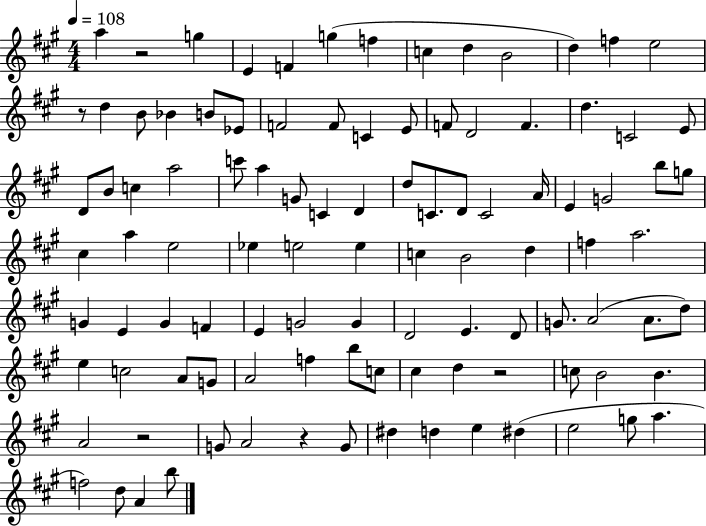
{
  \clef treble
  \numericTimeSignature
  \time 4/4
  \key a \major
  \tempo 4 = 108
  a''4 r2 g''4 | e'4 f'4 g''4( f''4 | c''4 d''4 b'2 | d''4) f''4 e''2 | \break r8 d''4 b'8 bes'4 b'8 ees'8 | f'2 f'8 c'4 e'8 | f'8 d'2 f'4. | d''4. c'2 e'8 | \break d'8 b'8 c''4 a''2 | c'''8 a''4 g'8 c'4 d'4 | d''8 c'8. d'8 c'2 a'16 | e'4 g'2 b''8 g''8 | \break cis''4 a''4 e''2 | ees''4 e''2 e''4 | c''4 b'2 d''4 | f''4 a''2. | \break g'4 e'4 g'4 f'4 | e'4 g'2 g'4 | d'2 e'4. d'8 | g'8. a'2( a'8. d''8) | \break e''4 c''2 a'8 g'8 | a'2 f''4 b''8 c''8 | cis''4 d''4 r2 | c''8 b'2 b'4. | \break a'2 r2 | g'8 a'2 r4 g'8 | dis''4 d''4 e''4 dis''4( | e''2 g''8 a''4. | \break f''2) d''8 a'4 b''8 | \bar "|."
}